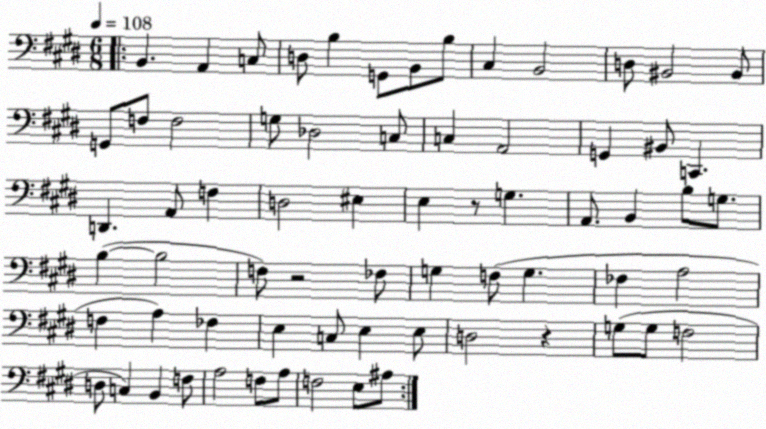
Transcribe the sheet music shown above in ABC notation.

X:1
T:
M:6/8
L:1/8
Q:1/4=108
K:E clef=bass
|: B,,3 A,,2 =C, | =D, B,2 =G,, B,, B, | C,2 B,,4 | =D, ^B,,4 ^B,, |
=G,, =F, =F,4 | =G, _D,4 =C, | =C,2 A,,4 | =G,,2 ^B,, =C,,3 |
=D,,3 A,, =F,2 | =D,4 ^E,2 | E,2 z =G,3 | A,,3/2 B,,2 B, =G,3/2 |
(B,2- B,4 | =F,) z4 _F, | =G,2 (=F, =G,3 | _F,2 A,4 |
=F,2 A,2) _F,2 | E,2 =C, E,2 E, | =D,4 z2 | (=G, =G, =F,4 |
=D, =C,2) B,,2 =F, | A,4 =F, A, | =F,4 E, ^A, :|